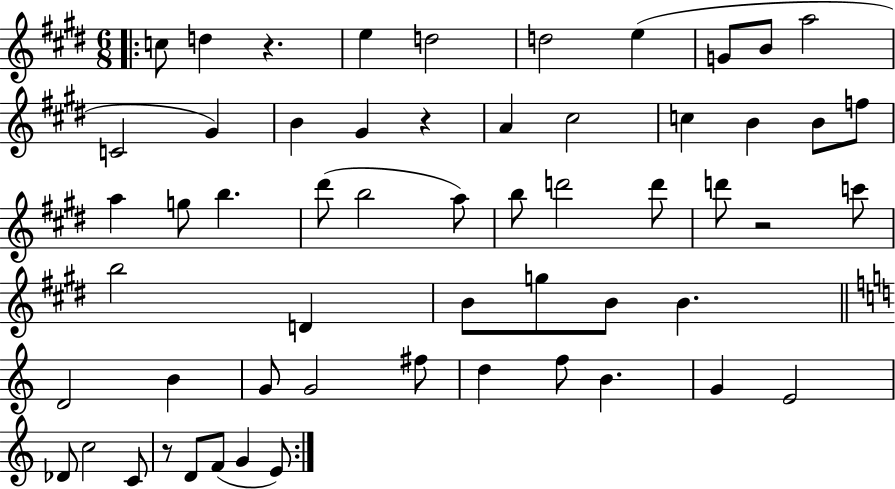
{
  \clef treble
  \numericTimeSignature
  \time 6/8
  \key e \major
  \repeat volta 2 { \bar ".|:" c''8 d''4 r4. | e''4 d''2 | d''2 e''4( | g'8 b'8 a''2 | \break c'2 gis'4) | b'4 gis'4 r4 | a'4 cis''2 | c''4 b'4 b'8 f''8 | \break a''4 g''8 b''4. | dis'''8( b''2 a''8) | b''8 d'''2 d'''8 | d'''8 r2 c'''8 | \break b''2 d'4 | b'8 g''8 b'8 b'4. | \bar "||" \break \key a \minor d'2 b'4 | g'8 g'2 fis''8 | d''4 f''8 b'4. | g'4 e'2 | \break des'8 c''2 c'8 | r8 d'8 f'8( g'4 e'8) | }
}